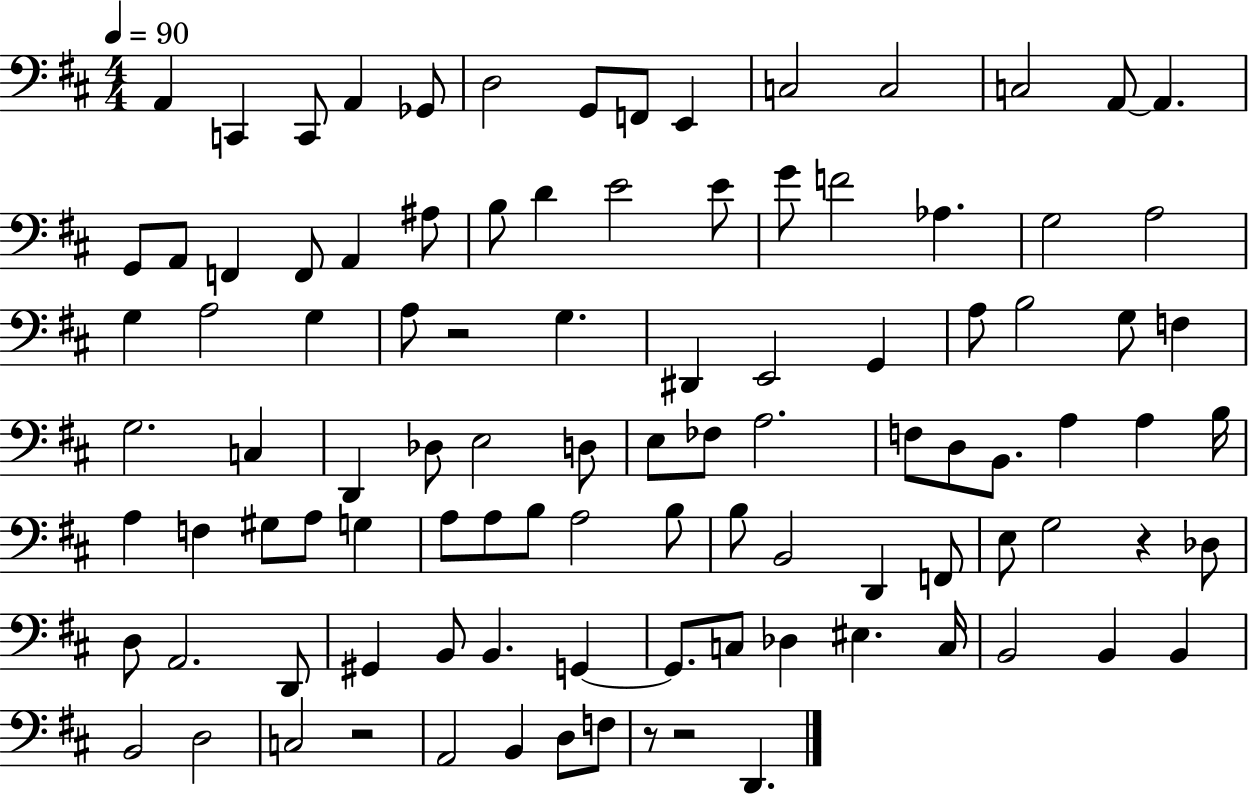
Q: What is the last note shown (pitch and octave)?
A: D2